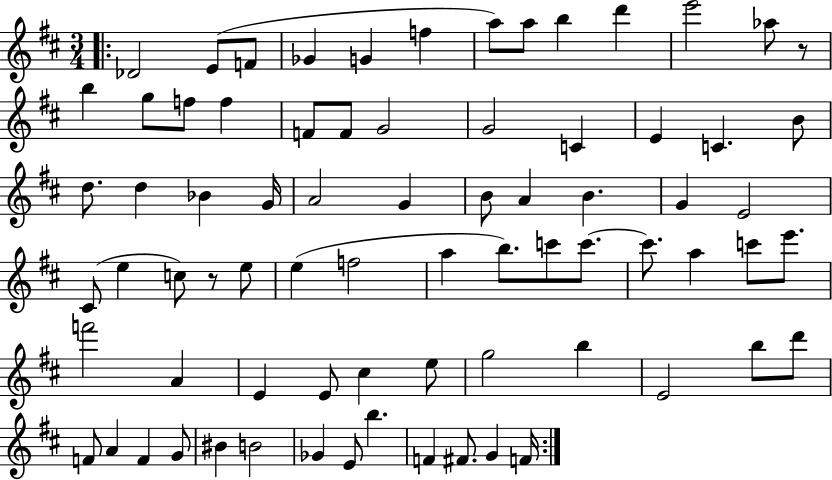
{
  \clef treble
  \numericTimeSignature
  \time 3/4
  \key d \major
  \repeat volta 2 { \bar ".|:" des'2 e'8( f'8 | ges'4 g'4 f''4 | a''8) a''8 b''4 d'''4 | e'''2 aes''8 r8 | \break b''4 g''8 f''8 f''4 | f'8 f'8 g'2 | g'2 c'4 | e'4 c'4. b'8 | \break d''8. d''4 bes'4 g'16 | a'2 g'4 | b'8 a'4 b'4. | g'4 e'2 | \break cis'8( e''4 c''8) r8 e''8 | e''4( f''2 | a''4 b''8.) c'''8 c'''8.~ | c'''8. a''4 c'''8 e'''8. | \break f'''2 a'4 | e'4 e'8 cis''4 e''8 | g''2 b''4 | e'2 b''8 d'''8 | \break f'8 a'4 f'4 g'8 | bis'4 b'2 | ges'4 e'8 b''4. | f'4 fis'8. g'4 f'16 | \break }
}